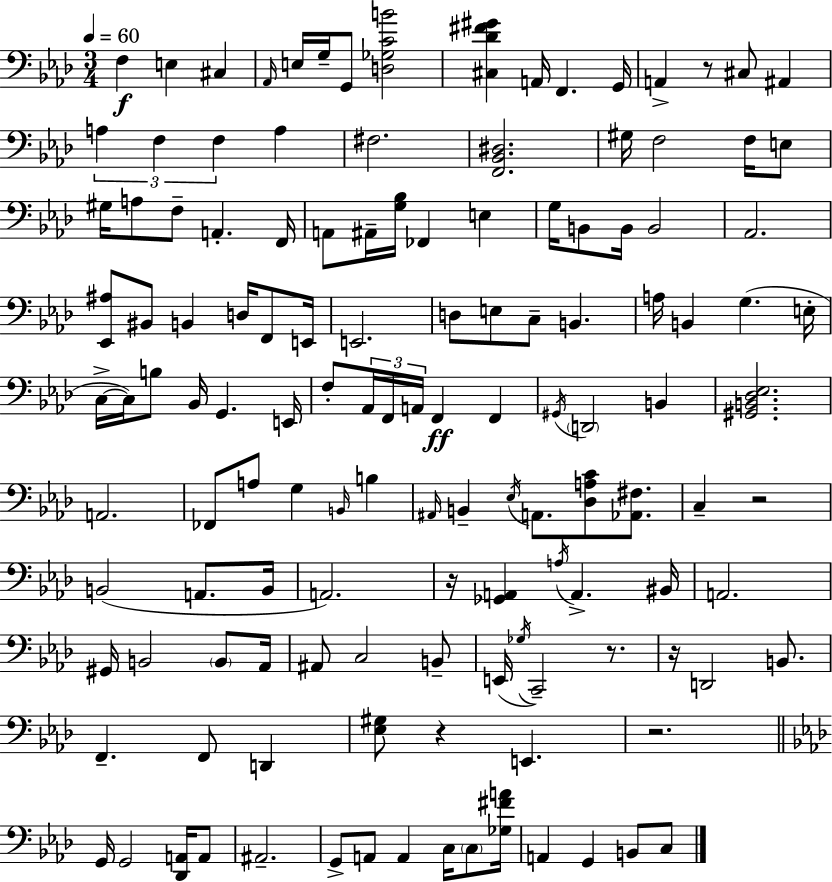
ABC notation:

X:1
T:
M:3/4
L:1/8
Q:1/4=60
K:Ab clef=bass
!f!F,2 =E,2 ^C,2 | {A,,/2} =E,/2 !tenuto!G,/2 G,, [=D,_G,C=B]4 | [^C,D^F^G]2 =A,,/2 =F,,3 =G,,/2 | !accent!=A,,2 z ^C, ^A,,2 |
(3=A,2 F,2 F,2 =A,2 | ^F,6 | [F,,B,,^D,]6 | ^G,/2 F,4 F,/2 =E, |
^G,/2 =A, !tenuto!F, .=A,,3 F,,/2 | =A,, !tenuto!^A,,/2 [G,B,]/2 _F,,2 =E,2 | G,/2 =B,, =B,,/2 =B,,4 | A,,6 |
[E,,^A,] ^B,, =B,,2 =D,/2 F,, =E,,/2 | =E,,6 | =D, =E, !tenuto!C, =B,,3 | =A,/2 =B,,2 (G,3 .=E,/2 |
!accent!C,/2- C,/2) =B, _B,,/2 G,,3 =E,,/2 | .F, (3A,,/2 F,,/2 =A,,/2 !ff!F,,2 F,,2 | {/^G,,/2} =D,,4 =B,,2 | [^G,,=B,,D,E,]6 |
=A,,6 | _F,, =A, G,2 {=B,,/2} =B,2 | {^A,,/2} !tenuto!=B,,2 {/E,/2} =A,,3/2 [D,=A,C] [_A,,^F,]3/2 | !tenuto!C,2 z4 |
(=B,,4 =A,,3/2 =B,,/2 | =A,,6) | z/2 [_G,,=A,,]2 {/=A,/2} !accent!=A,,3 ^B,,/2 | =A,,6 |
^G,,/2 =B,,4 =B,, A,,/2 | ^A,, C,4 !tenuto!=B,, | (=E,,/2 {/_G,/2} !tenuto!C,,4) z3/2 | z/2 =D,,4 =B,,3/2 |
!tenuto!F,,3 F,, =D,,2 | [E,^G,] z2 =E,,3 | z6 ||
K:Ab clef=bass
G,,/2 G,,4 [D,,=A,,]/2 =A,, | !tenuto!^A,,6 | !accent!G,, =A,, =A,,2 C,/2 C, [_G,^F=A]/2 | =A,,2 G,,2 =B,, C, |]